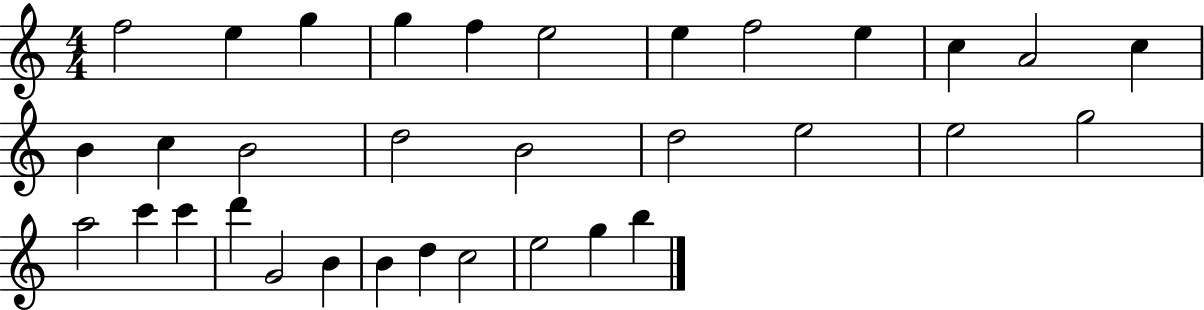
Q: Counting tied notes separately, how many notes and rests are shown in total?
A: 33